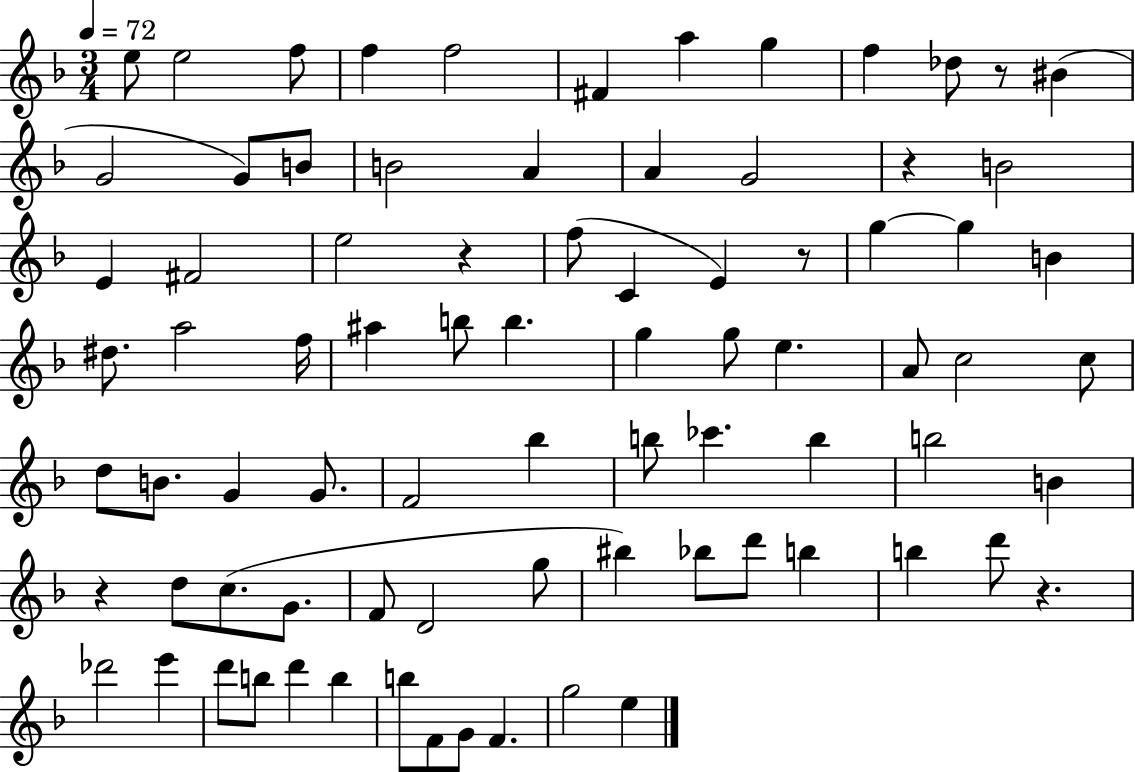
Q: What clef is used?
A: treble